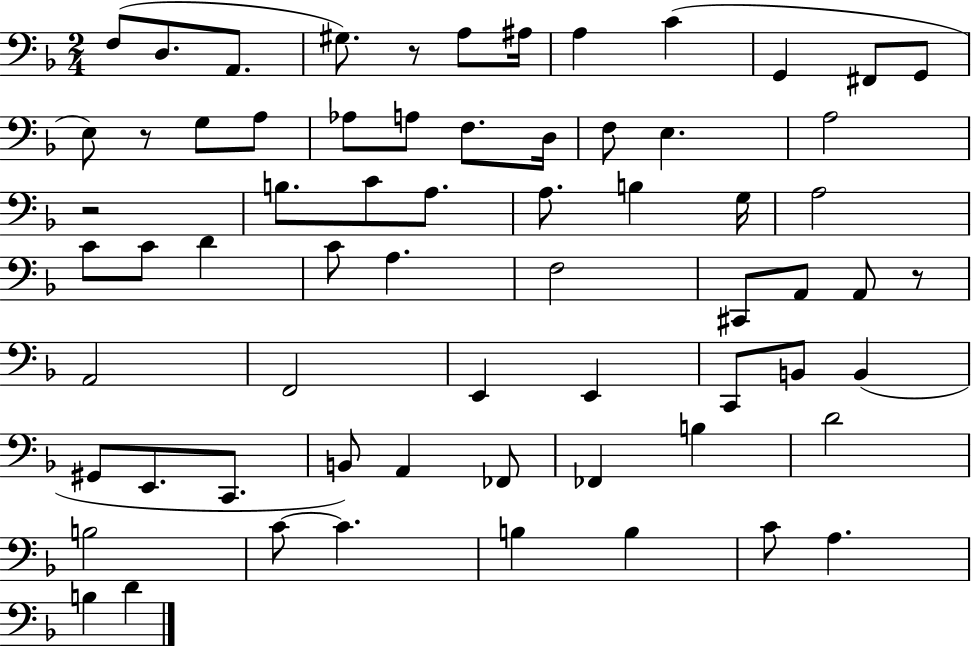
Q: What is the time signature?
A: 2/4